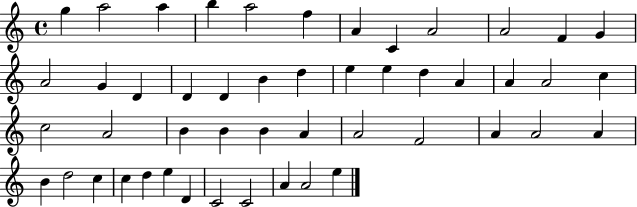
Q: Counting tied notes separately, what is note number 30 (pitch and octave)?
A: B4